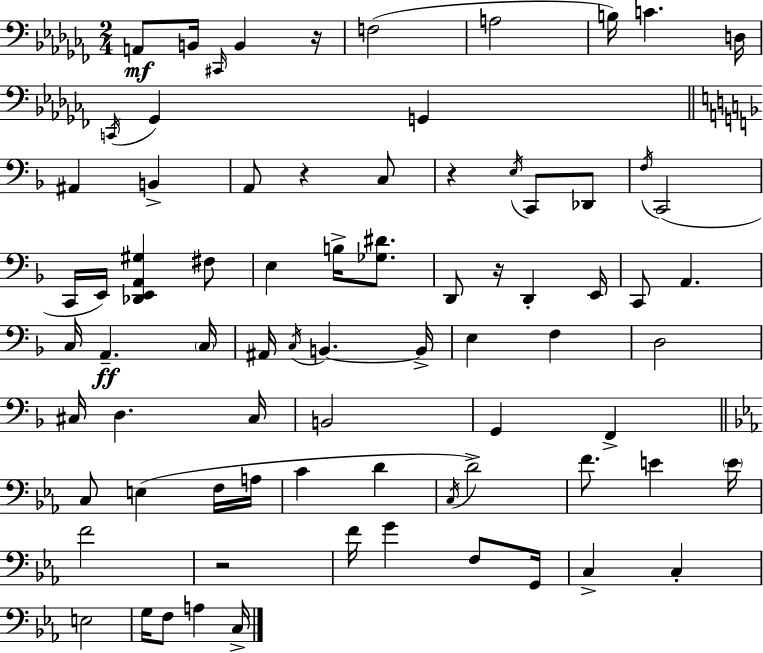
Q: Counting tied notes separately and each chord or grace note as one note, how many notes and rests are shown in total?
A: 77